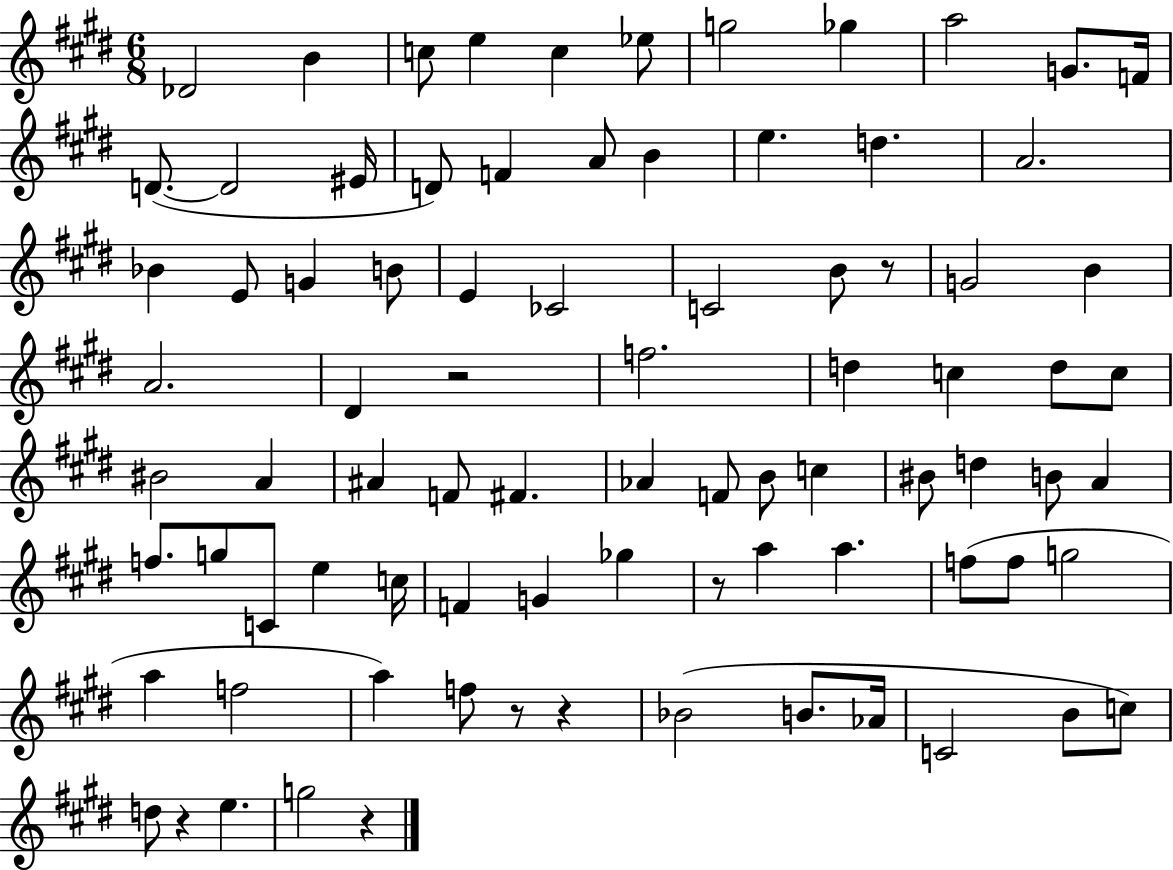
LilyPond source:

{
  \clef treble
  \numericTimeSignature
  \time 6/8
  \key e \major
  des'2 b'4 | c''8 e''4 c''4 ees''8 | g''2 ges''4 | a''2 g'8. f'16 | \break d'8.~( d'2 eis'16 | d'8) f'4 a'8 b'4 | e''4. d''4. | a'2. | \break bes'4 e'8 g'4 b'8 | e'4 ces'2 | c'2 b'8 r8 | g'2 b'4 | \break a'2. | dis'4 r2 | f''2. | d''4 c''4 d''8 c''8 | \break bis'2 a'4 | ais'4 f'8 fis'4. | aes'4 f'8 b'8 c''4 | bis'8 d''4 b'8 a'4 | \break f''8. g''8 c'8 e''4 c''16 | f'4 g'4 ges''4 | r8 a''4 a''4. | f''8( f''8 g''2 | \break a''4 f''2 | a''4) f''8 r8 r4 | bes'2( b'8. aes'16 | c'2 b'8 c''8) | \break d''8 r4 e''4. | g''2 r4 | \bar "|."
}